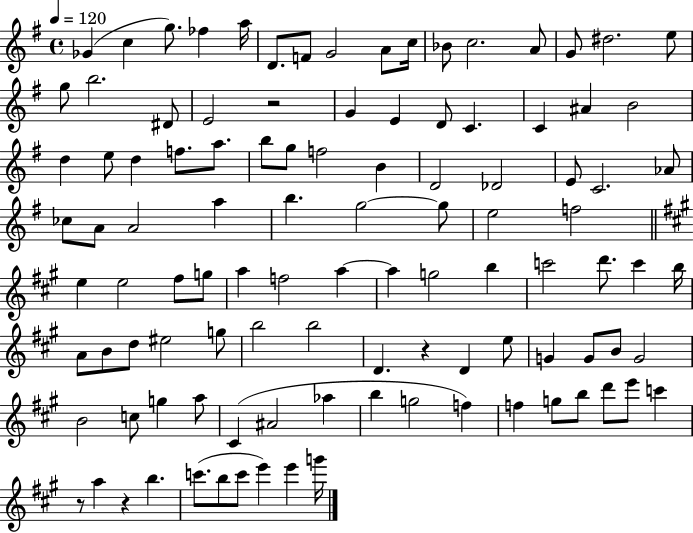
Gb4/q C5/q G5/e. Fb5/q A5/s D4/e. F4/e G4/h A4/e C5/s Bb4/e C5/h. A4/e G4/e D#5/h. E5/e G5/e B5/h. D#4/e E4/h R/h G4/q E4/q D4/e C4/q. C4/q A#4/q B4/h D5/q E5/e D5/q F5/e. A5/e. B5/e G5/e F5/h B4/q D4/h Db4/h E4/e C4/h. Ab4/e Cb5/e A4/e A4/h A5/q B5/q. G5/h G5/e E5/h F5/h E5/q E5/h F#5/e G5/e A5/q F5/h A5/q A5/q G5/h B5/q C6/h D6/e. C6/q B5/s A4/e B4/e D5/e E#5/h G5/e B5/h B5/h D4/q. R/q D4/q E5/e G4/q G4/e B4/e G4/h B4/h C5/e G5/q A5/e C#4/q A#4/h Ab5/q B5/q G5/h F5/q F5/q G5/e B5/e D6/e E6/e C6/q R/e A5/q R/q B5/q. C6/e. B5/e C6/e E6/q E6/q G6/s